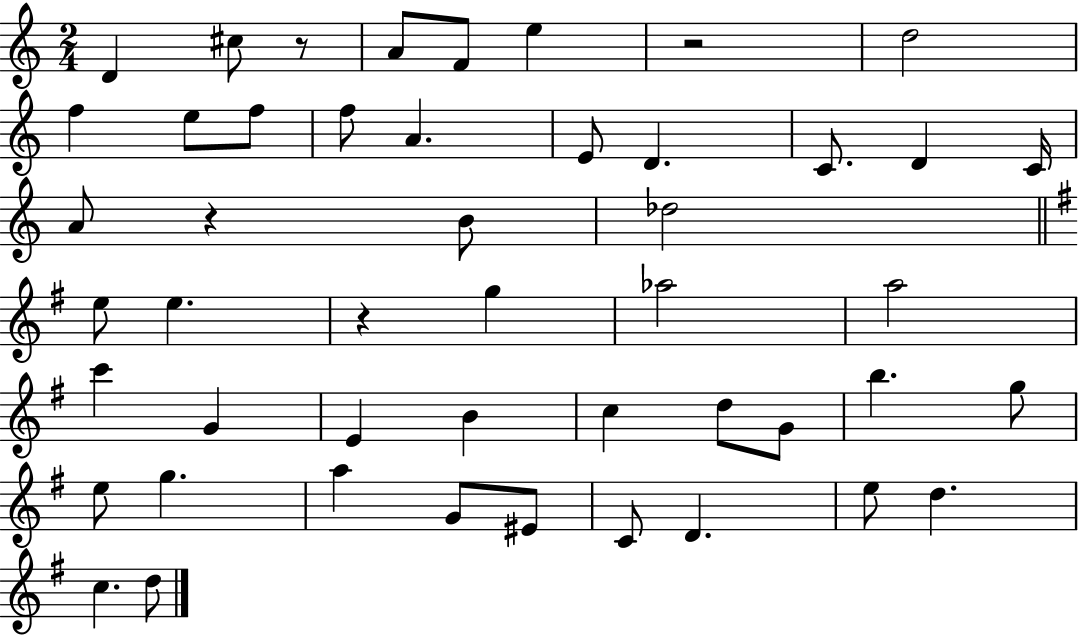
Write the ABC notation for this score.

X:1
T:
M:2/4
L:1/8
K:C
D2 ^c z | A F e2 | z4 | d4 |
f2 e f | f A3 | E D3 | C3/2 D2 C/2 |
A z2 B | _d4 ||
K:G
e e3 | z2 g2 | _a4 | a4 |
c'2 G2 | E2 B2 | c2 d G | b3 g |
e g3 | a2 G ^E | C D3 | e d3 |
c3 d |]